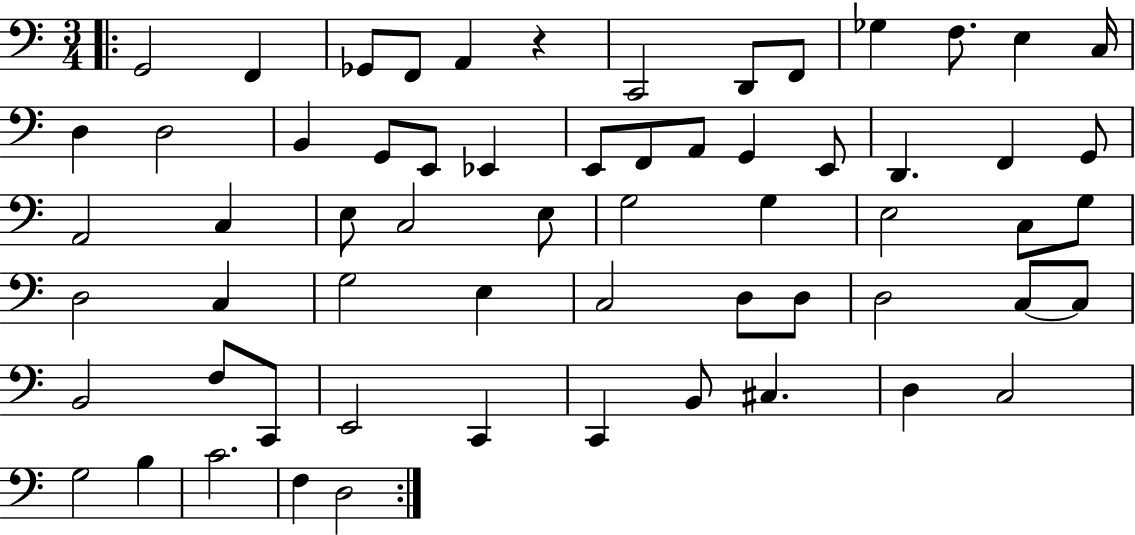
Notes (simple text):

G2/h F2/q Gb2/e F2/e A2/q R/q C2/h D2/e F2/e Gb3/q F3/e. E3/q C3/s D3/q D3/h B2/q G2/e E2/e Eb2/q E2/e F2/e A2/e G2/q E2/e D2/q. F2/q G2/e A2/h C3/q E3/e C3/h E3/e G3/h G3/q E3/h C3/e G3/e D3/h C3/q G3/h E3/q C3/h D3/e D3/e D3/h C3/e C3/e B2/h F3/e C2/e E2/h C2/q C2/q B2/e C#3/q. D3/q C3/h G3/h B3/q C4/h. F3/q D3/h